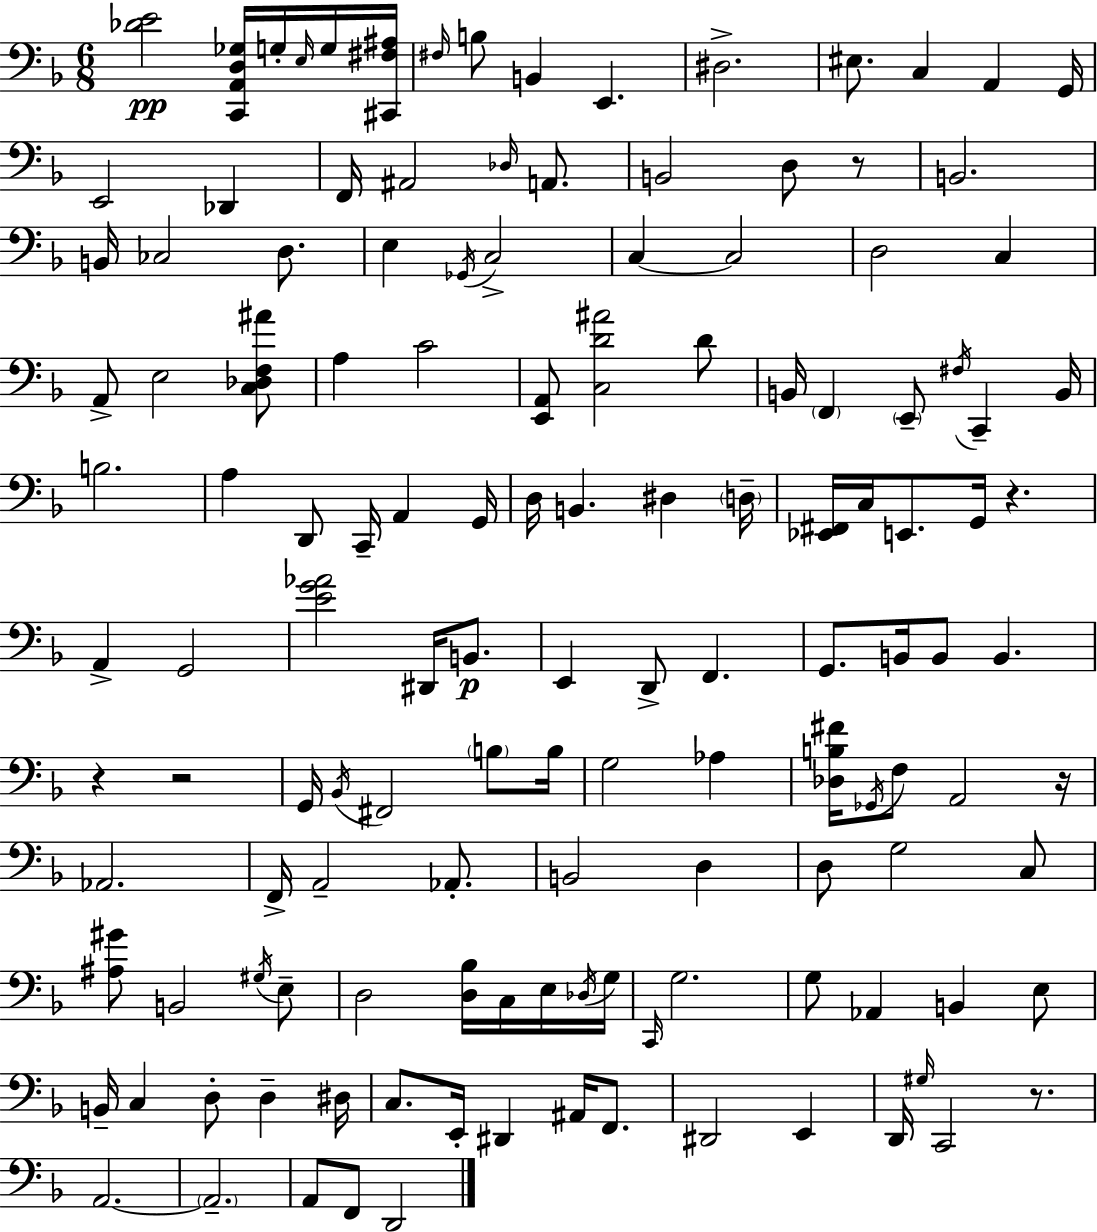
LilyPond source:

{
  \clef bass
  \numericTimeSignature
  \time 6/8
  \key f \major
  <des' e'>2\pp <c, a, d ges>16 g16-. \grace { e16 } g16 <cis, fis ais>16 | \grace { fis16 } b8 b,4 e,4. | dis2.-> | eis8. c4 a,4 g,16 | \break e,2 des,4 | f,16 ais,2 \grace { des16 } a,8. | b,2 d8 r8 | b,2. | \break b,16 ces2 d8. | e4 \acciaccatura { ges,16 } c2-> | c4~ c2 | d2 c4 | \break a,8-> e2 <c des f ais'>8 | a4 c'2 | <e, a,>8 <c d' ais'>2 d'8 | b,16 \parenthesize f,4 \parenthesize e,8-- \acciaccatura { fis16 } c,4-- b,16 | \break b2. | a4 d,8 c,16-- a,4 g,16 | d16 b,4. dis4 \parenthesize d16-- | <ees, fis,>16 c16 e,8. g,16 r4. | \break a,4-> g,2 | <e' g' aes'>2 dis,16 b,8.\p | e,4 d,8-> f,4. | g,8. b,16 b,8 b,4. | \break r4 r2 | g,16 \acciaccatura { bes,16 } fis,2 \parenthesize b8 b16 | g2 aes4 | <des b fis'>16 \acciaccatura { ges,16 } f8 a,2 r16 | \break aes,2. | f,16-> a,2-- aes,8.-. | b,2 d4 | d8 g2 c8 | \break <ais gis'>8 b,2 \acciaccatura { gis16 } e8-- | d2 <d bes>16 c16 e16 \acciaccatura { des16 } g16 | \grace { c,16 } g2. | g8 aes,4 b,4 e8 | \break b,16-- c4 d8-. d4-- dis16 | c8. e,16-. dis,4 ais,16 f,8. | dis,2 e,4 | d,16 \grace { gis16 } c,2 r8. | \break a,2.~ | \parenthesize a,2.-- | a,8 f,8 d,2 | \bar "|."
}